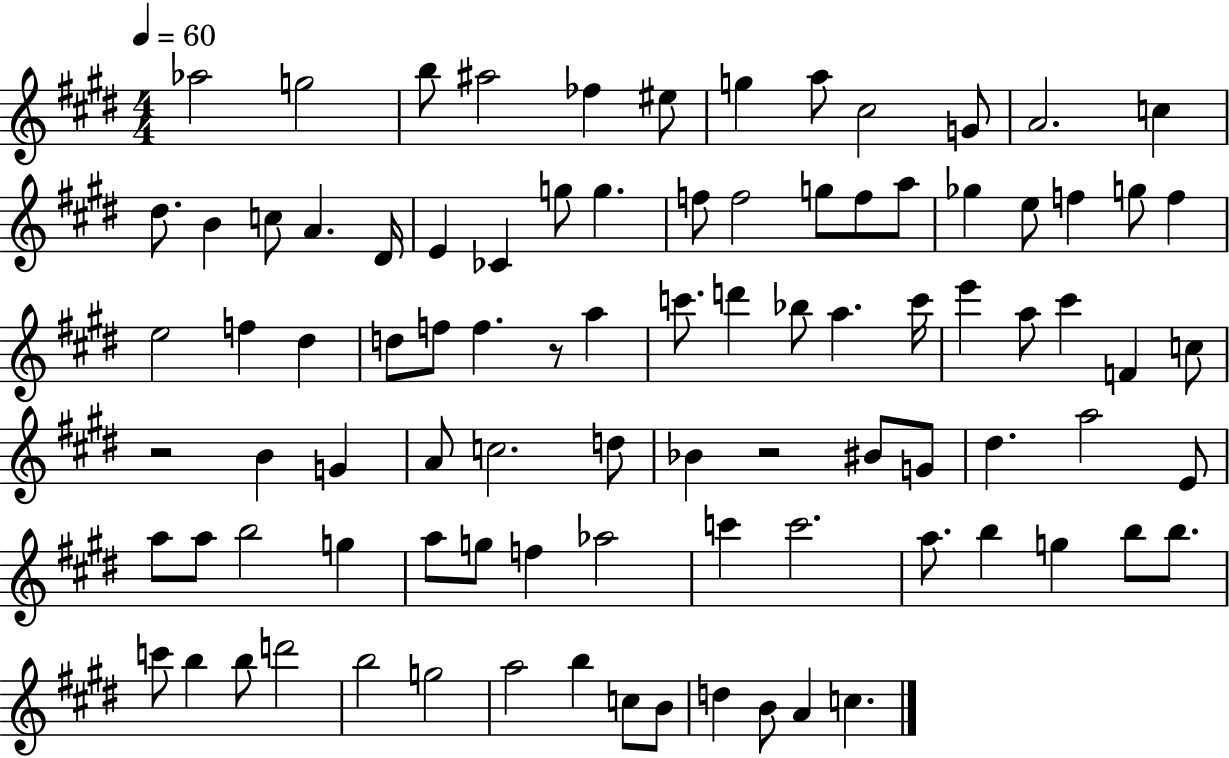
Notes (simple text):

Ab5/h G5/h B5/e A#5/h Fb5/q E#5/e G5/q A5/e C#5/h G4/e A4/h. C5/q D#5/e. B4/q C5/e A4/q. D#4/s E4/q Cb4/q G5/e G5/q. F5/e F5/h G5/e F5/e A5/e Gb5/q E5/e F5/q G5/e F5/q E5/h F5/q D#5/q D5/e F5/e F5/q. R/e A5/q C6/e. D6/q Bb5/e A5/q. C6/s E6/q A5/e C#6/q F4/q C5/e R/h B4/q G4/q A4/e C5/h. D5/e Bb4/q R/h B#4/e G4/e D#5/q. A5/h E4/e A5/e A5/e B5/h G5/q A5/e G5/e F5/q Ab5/h C6/q C6/h. A5/e. B5/q G5/q B5/e B5/e. C6/e B5/q B5/e D6/h B5/h G5/h A5/h B5/q C5/e B4/e D5/q B4/e A4/q C5/q.